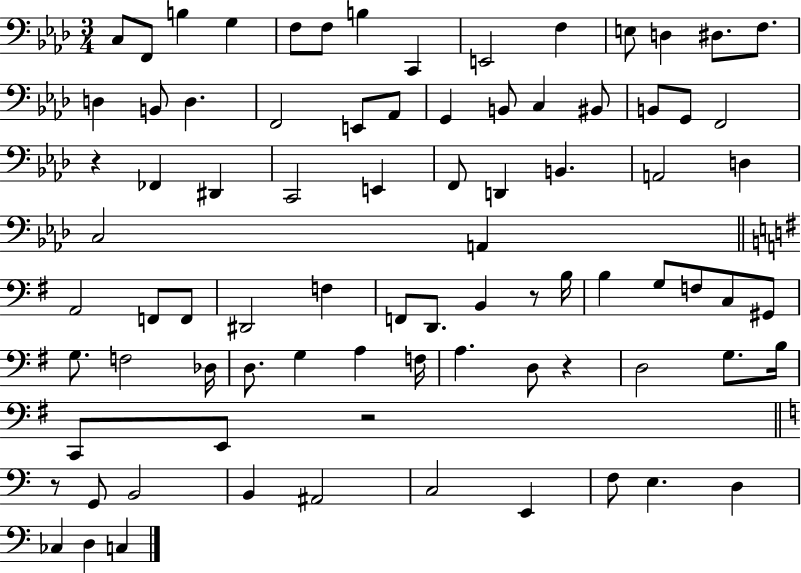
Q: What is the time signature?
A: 3/4